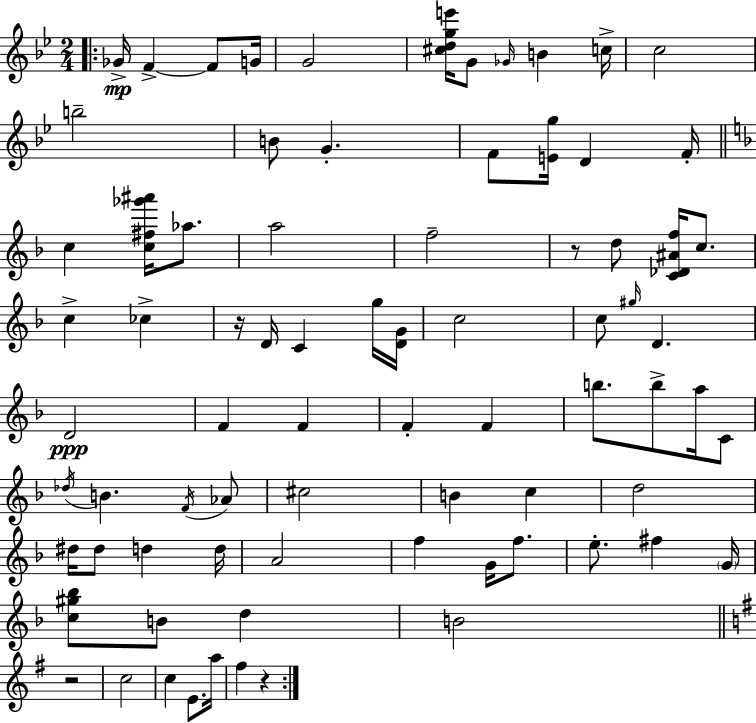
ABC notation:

X:1
T:
M:2/4
L:1/8
K:Gm
|: !mp!!accent!_G/2 !accent!F2- F =G/2 | G4 | [^cdg=e']/2 G {_G/2} =B2 !accent!=c/2 | c4 |
!tenuto!=b4 | =B .G3 | F [=Eg]/2 D2 .F/2 ||
K:F
c2 [c^f_g'^a']/2 _a3/2 | a4 | !tenuto!f4 | z d [C_D^Af]/2 c3/2 |
!accent!c2 !accent!_c2 | z/2 D/2 C2 g/2 [DG]/2 | c4 | c {^g/2} D3 |
!ppp!D4 | F2 F2 | .F2 F2 | =b3/2 !accent!=b a/2 C |
{/_d/2} =B3 {/F/2} _A | ^c4 | =B2 c2 | d4 |
^d/2 ^d =d2 =d/2 | A4 | f2 G/2 f3/2 | .e3/2 ^f2 G/2 |
[c^gb] =B d2 | =B4 ||
K:Em
z4 | c4 | c2 E3/2 a/2 | f2 z2 :|